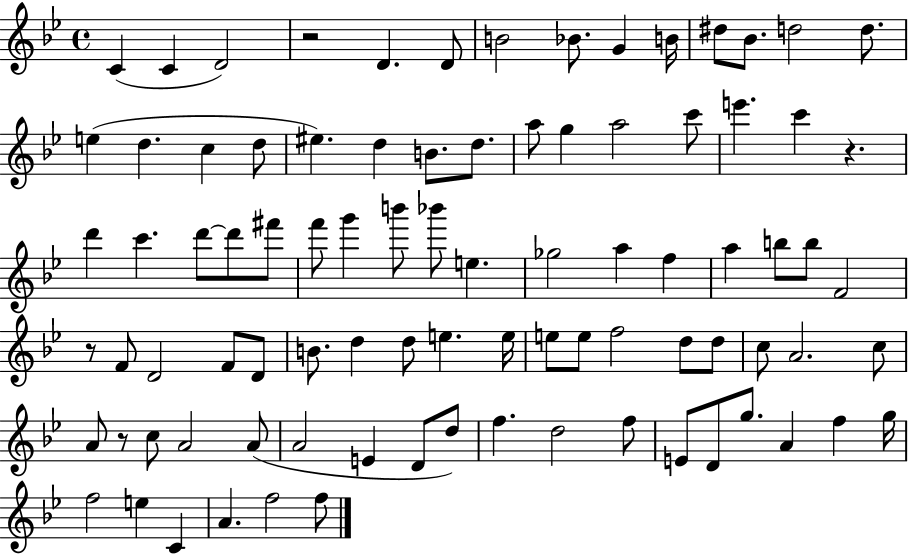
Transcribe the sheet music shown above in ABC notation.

X:1
T:
M:C
L:1/8
K:Bb
(C2 C2 D4) | z4 D3 D | =B4 _B3/2 G2 =B/2 | ^d B3/2 =d4 =d3/2 |
(=e2 d3 c2 d | ^e3) d2 =B3/2 d3/2 | a g2 a4 c' | =e'3 c'2 z3 |
d'2 c'3 d'- d' ^f' | f' g'2 =b' _b' =e3 | _g4 a2 f2 | a2 =b =b F4 |
z F D4 F D | =B3/2 d2 d =e3 =e/2 | =e =e f4 d d | c A6 c |
A z c A4 (A | A4 =E2 D d) | f3 d4 f | =E D g3/2 A2 f2 g/2 |
f4 =e2 C2 | A3 f4 f |]